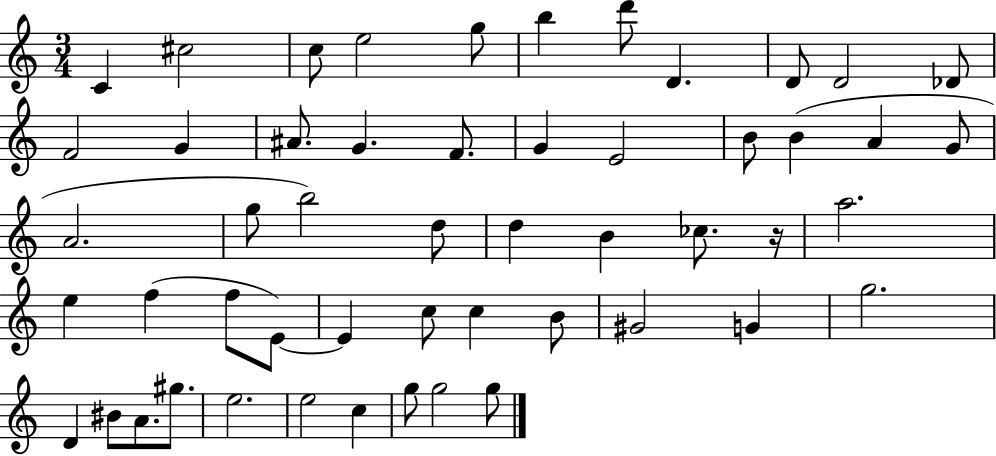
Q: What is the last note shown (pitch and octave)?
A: G5